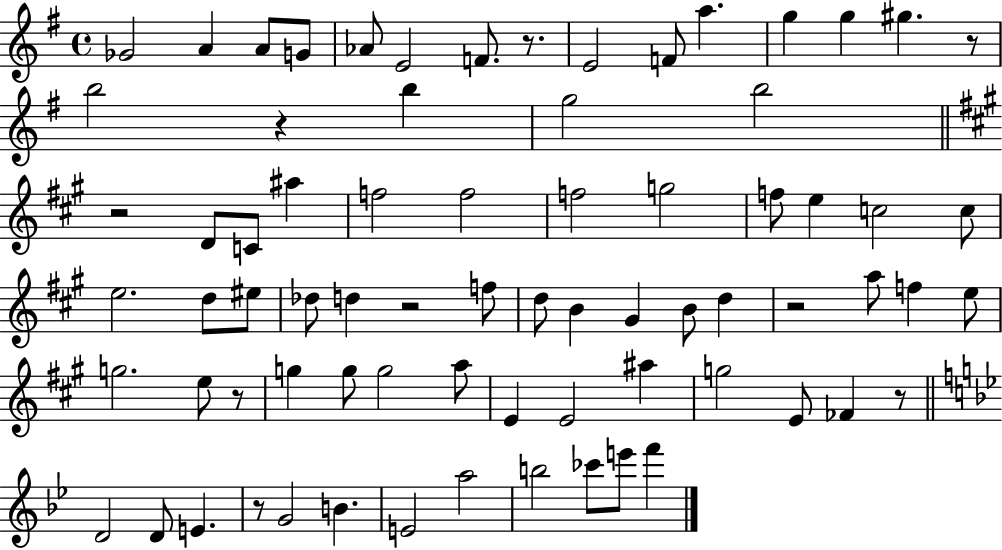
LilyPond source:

{
  \clef treble
  \time 4/4
  \defaultTimeSignature
  \key g \major
  ges'2 a'4 a'8 g'8 | aes'8 e'2 f'8. r8. | e'2 f'8 a''4. | g''4 g''4 gis''4. r8 | \break b''2 r4 b''4 | g''2 b''2 | \bar "||" \break \key a \major r2 d'8 c'8 ais''4 | f''2 f''2 | f''2 g''2 | f''8 e''4 c''2 c''8 | \break e''2. d''8 eis''8 | des''8 d''4 r2 f''8 | d''8 b'4 gis'4 b'8 d''4 | r2 a''8 f''4 e''8 | \break g''2. e''8 r8 | g''4 g''8 g''2 a''8 | e'4 e'2 ais''4 | g''2 e'8 fes'4 r8 | \break \bar "||" \break \key bes \major d'2 d'8 e'4. | r8 g'2 b'4. | e'2 a''2 | b''2 ces'''8 e'''8 f'''4 | \break \bar "|."
}